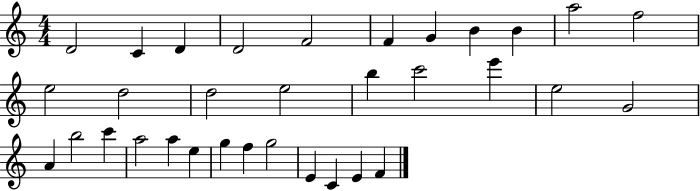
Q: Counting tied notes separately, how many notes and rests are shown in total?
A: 33